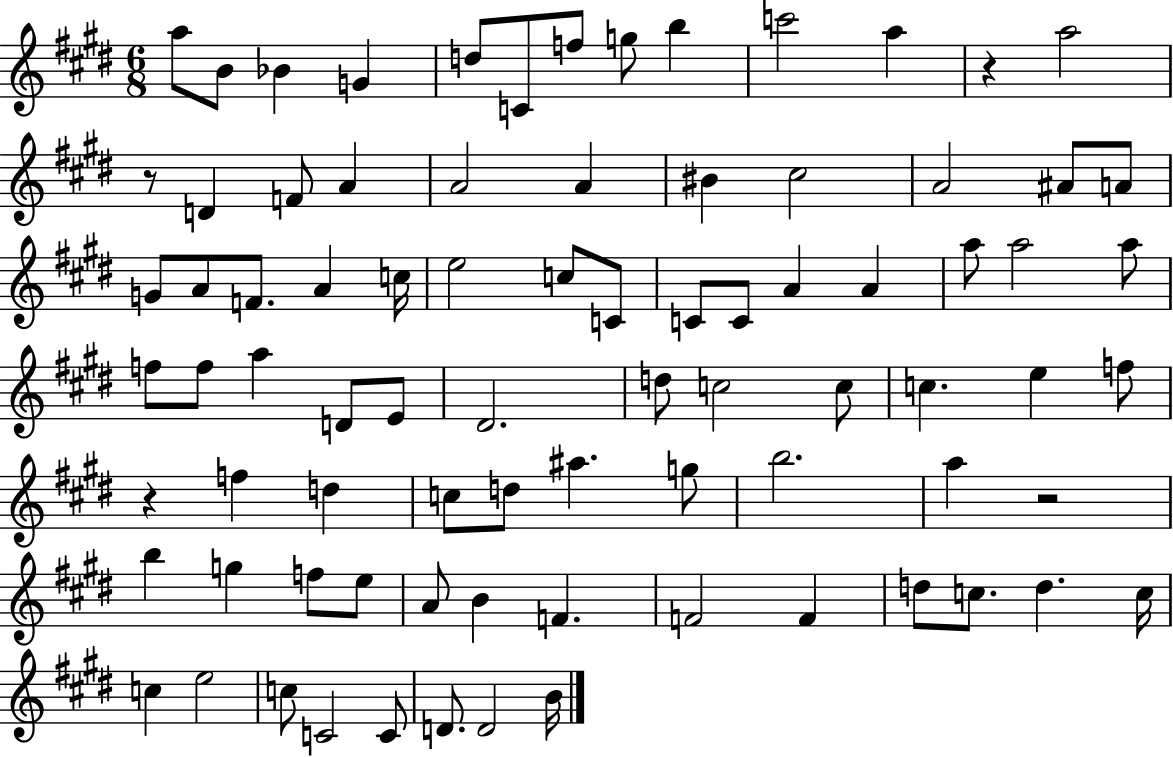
X:1
T:
M:6/8
L:1/8
K:E
a B _B2 =G2 | =d =C =f =g b2 | =c'4 a2 | z2 a4 |
z =D2 =F A2 | A4 A2 | ^B2 c4 | A4 ^A =A |
=G A =F3/2 A2 =c/2 | e4 =c =C | =C =C A2 A2 | a a4 a |
=f =f a2 =D E | D6 | =d =c4 =c | =c3 e2 =f |
z2 =f2 =d2 | =c =d ^a3 =g | b6 | a2 z4 |
b2 =g2 =f e | A B2 =F3 | =F4 =F2 | =d =c3/2 =d3 =c/2 |
=c2 e4 | =c =C4 =C | =D3/2 =D4 B/2 |]